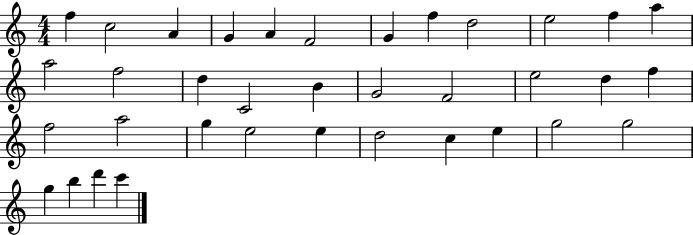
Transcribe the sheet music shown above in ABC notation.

X:1
T:
M:4/4
L:1/8
K:C
f2 c4 A2 | G2 A2 F4 | G2 f2 d4 | e4 f2 a2 |
a4 f4 | d2 C4 B2 | G4 F4 | e4 d2 f2 |
f4 a4 | g2 e4 e2 | d4 c2 e2 | g4 g4 |
g2 b2 d'2 c'2 |]